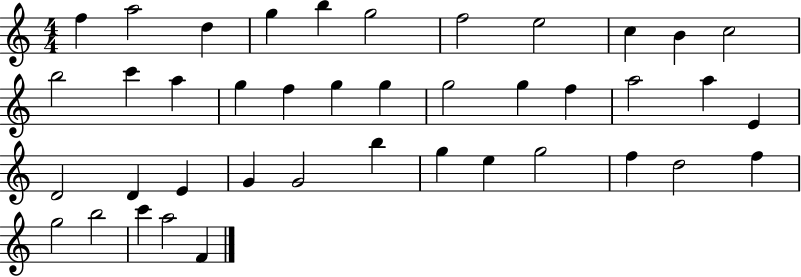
{
  \clef treble
  \numericTimeSignature
  \time 4/4
  \key c \major
  f''4 a''2 d''4 | g''4 b''4 g''2 | f''2 e''2 | c''4 b'4 c''2 | \break b''2 c'''4 a''4 | g''4 f''4 g''4 g''4 | g''2 g''4 f''4 | a''2 a''4 e'4 | \break d'2 d'4 e'4 | g'4 g'2 b''4 | g''4 e''4 g''2 | f''4 d''2 f''4 | \break g''2 b''2 | c'''4 a''2 f'4 | \bar "|."
}